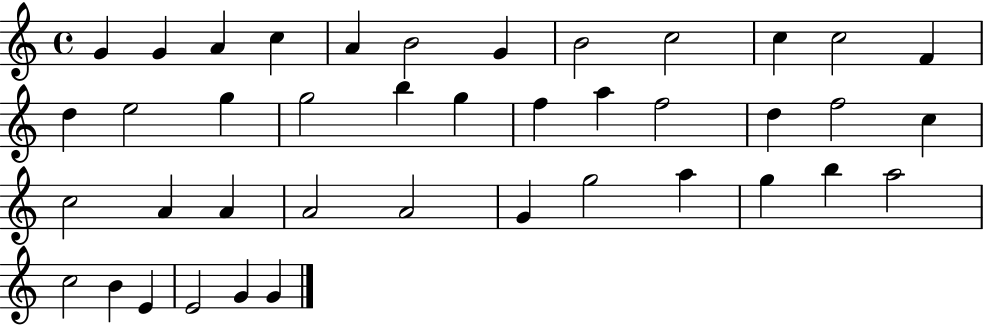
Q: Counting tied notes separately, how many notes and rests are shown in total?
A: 41